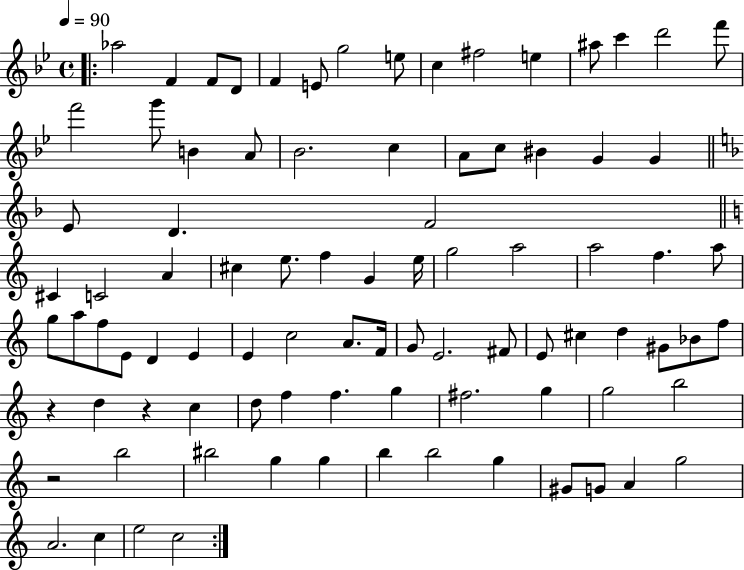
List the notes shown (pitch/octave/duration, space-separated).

Ab5/h F4/q F4/e D4/e F4/q E4/e G5/h E5/e C5/q F#5/h E5/q A#5/e C6/q D6/h F6/e F6/h G6/e B4/q A4/e Bb4/h. C5/q A4/e C5/e B#4/q G4/q G4/q E4/e D4/q. F4/h C#4/q C4/h A4/q C#5/q E5/e. F5/q G4/q E5/s G5/h A5/h A5/h F5/q. A5/e G5/e A5/e F5/e E4/e D4/q E4/q E4/q C5/h A4/e. F4/s G4/e E4/h. F#4/e E4/e C#5/q D5/q G#4/e Bb4/e F5/e R/q D5/q R/q C5/q D5/e F5/q F5/q. G5/q F#5/h. G5/q G5/h B5/h R/h B5/h B#5/h G5/q G5/q B5/q B5/h G5/q G#4/e G4/e A4/q G5/h A4/h. C5/q E5/h C5/h